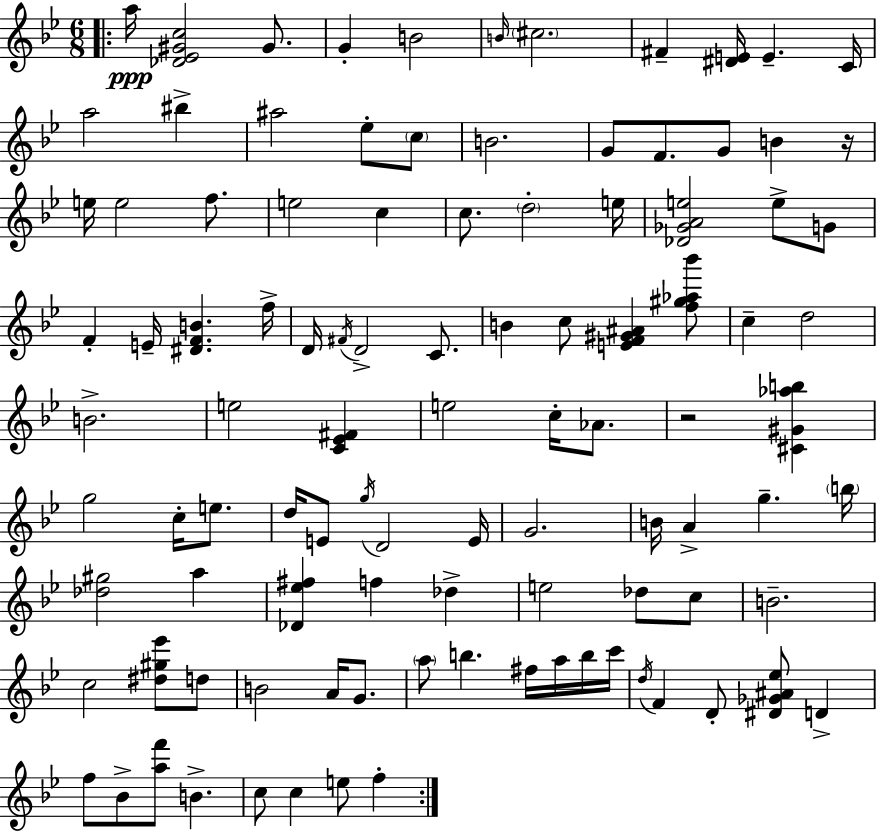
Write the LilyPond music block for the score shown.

{
  \clef treble
  \numericTimeSignature
  \time 6/8
  \key g \minor
  \repeat volta 2 { \bar ".|:" a''16\ppp <des' ees' gis' c''>2 gis'8. | g'4-. b'2 | \grace { b'16 } \parenthesize cis''2. | fis'4-- <dis' e'>16 e'4.-- c'16 | \break a''2 bis''4-> | ais''2 ees''8-. \parenthesize c''8 | b'2. | g'8 f'8. g'8 b'4 r16 | \break e''16 e''2 f''8. | e''2 c''4 | c''8. \parenthesize d''2-. e''16 | <des' ges' a' e''>2 e''8-> g'8 | \break f'4-. e'16-- <dis' f' b'>4. f''16-> | d'16 \acciaccatura { fis'16 } d'2-> c'8. | b'4 c''8 <e' f' gis' ais'>4 <f'' gis'' aes'' bes'''>8 | c''4-- d''2 | \break b'2.-> | e''2 <c' ees' fis'>4 | e''2 c''16-. aes'8. | r2 <cis' gis' aes'' b''>4 | \break g''2 c''16-. e''8. | d''16 e'8 \acciaccatura { g''16 } d'2 e'16 | g'2. | b'16 a'4-> g''4.-- \parenthesize b''16 | \break <des'' gis''>2 a''4 | <des' ees'' fis''>4 f''4 des''4-> | e''2 des''8 c''8 | b'2.-- | \break c''2 <dis'' gis'' ees'''>8 d''8 | b'2 a'16 g'8. | \parenthesize a''8 b''4. fis''16 a''16 b''16 c'''16 | \acciaccatura { d''16 } f'4 d'8-. <dis' ges' ais' ees''>8 d'4-> | \break f''8 bes'8-> <a'' f'''>8 b'4.-> | c''8 c''4 e''8 f''4-. | }
}